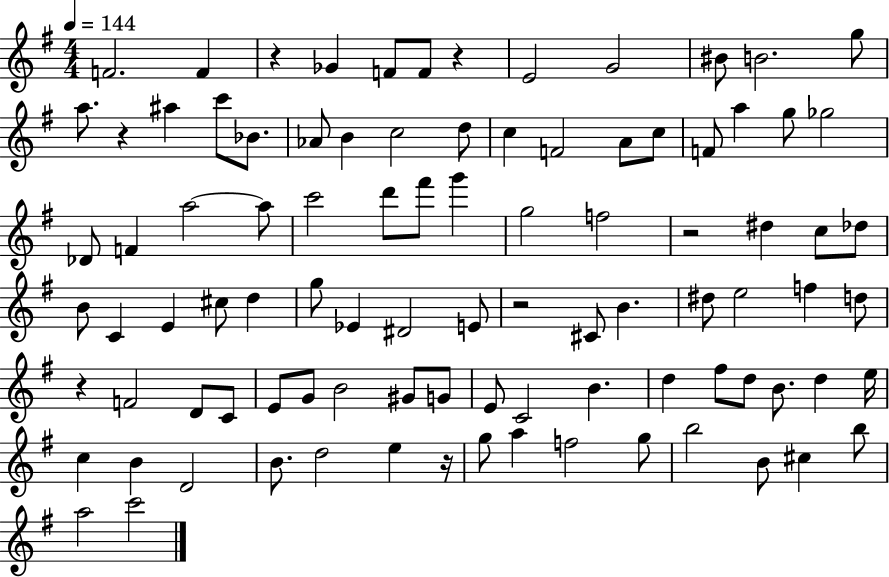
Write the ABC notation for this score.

X:1
T:
M:4/4
L:1/8
Q:1/4=144
K:G
=F6 =F2 | z2 _G2 =F =F z2 | E4 G4 | ^B =B6 g |
a3/2 z2 ^a2 c' _B3/2 | _A B2 c4 d | c2 =F4 A c | =F a2 g _g4 |
_D =F2 a4- a | c'4 d' f' g'2 | g4 =f4 | z4 ^d2 c _d |
B C2 E2 ^c d2 | g _E2 ^D4 =E | z4 ^C B3 | ^d e4 =f2 =d |
z2 =F4 D C | E G B4 ^G =G | E C4 B3 | d2 f d B3/2 d2 e/2 |
c2 B2 D4 | B3/2 d4 e2 z/2 | g a2 =f4 g | b4 B ^c2 b |
a4 c'4 |]